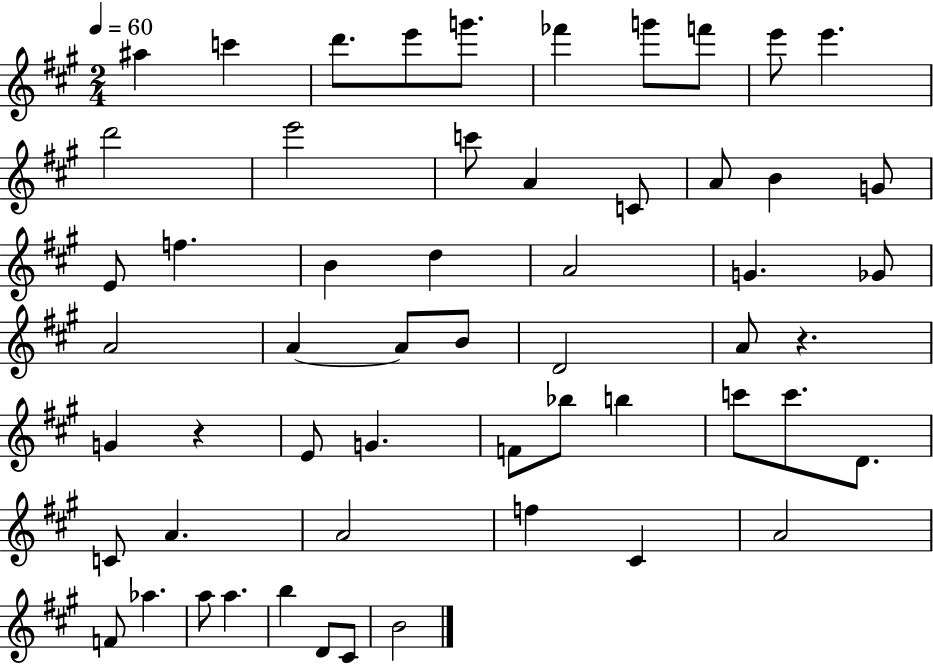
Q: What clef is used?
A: treble